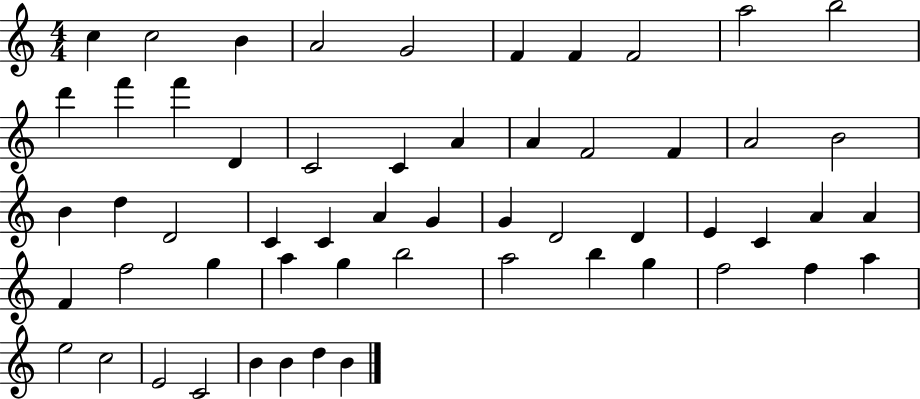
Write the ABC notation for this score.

X:1
T:
M:4/4
L:1/8
K:C
c2 c4 B2 | A4 G4 | F2 F2 F4 | a4 b4 |
d'2 f'2 f'2 D2 | C4 C2 A2 | A2 F4 F2 | A4 B4 |
B2 d2 D4 | C2 C2 A2 G2 | G2 D4 D2 | E2 C2 A2 A2 |
F2 f4 g2 | a2 g2 b4 | a4 b2 g2 | f4 f2 a2 |
e4 c4 | E4 C4 | B2 B2 d2 B2 |]